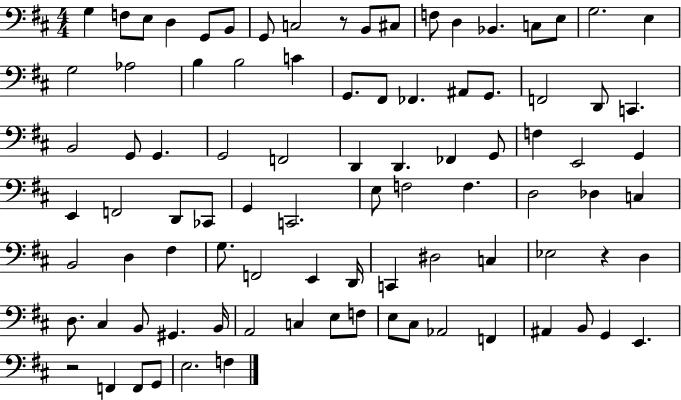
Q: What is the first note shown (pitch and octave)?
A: G3